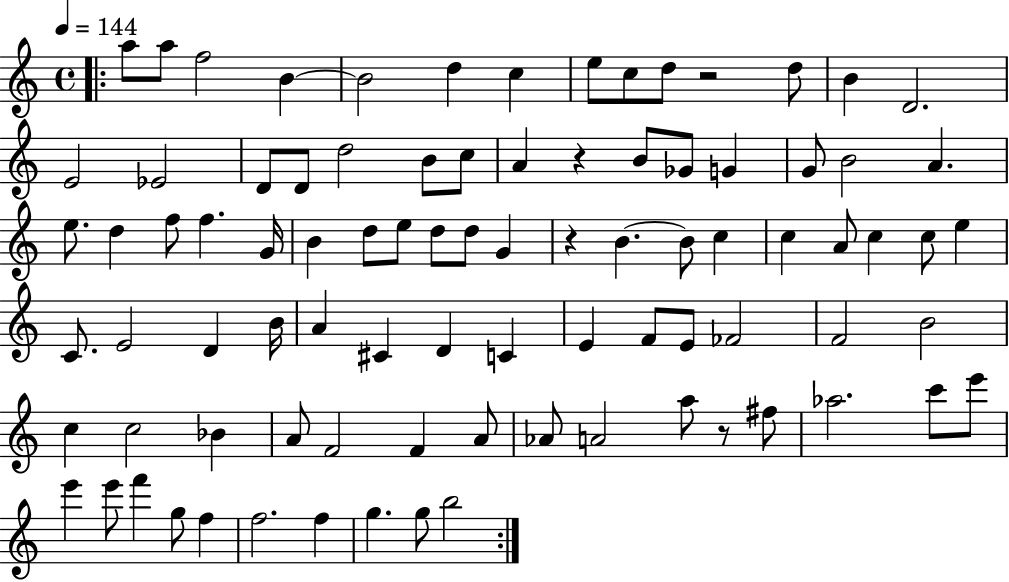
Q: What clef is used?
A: treble